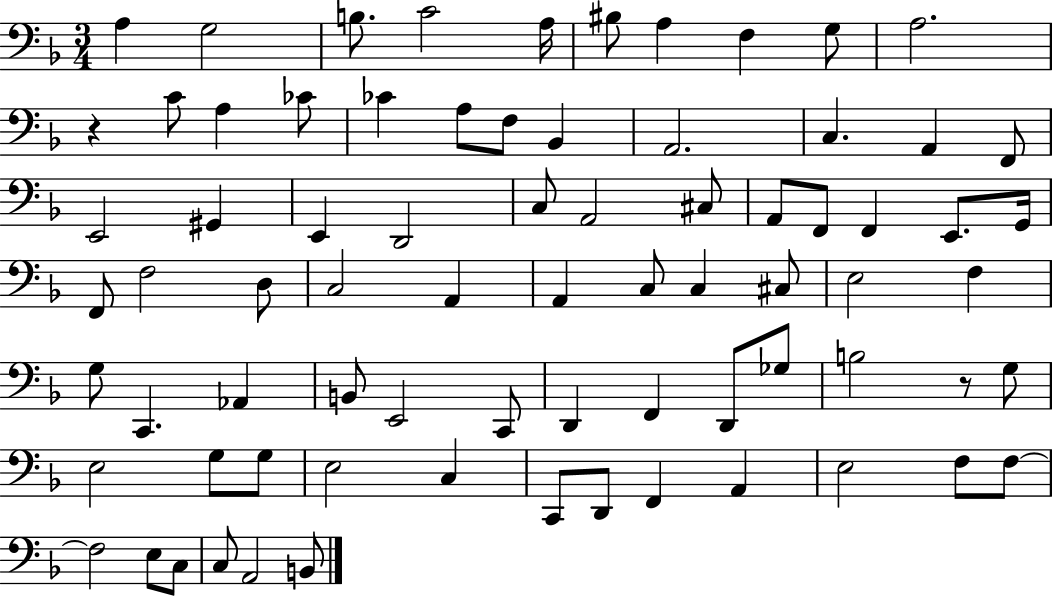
X:1
T:
M:3/4
L:1/8
K:F clef=bass
A,2 G,4 | =B,3/2 C4 A,/2 | ^B, A,2 F,2 G, | A,6 |
z2 C A,2 _C | _C2 A, F, B,,2 | A,,6 | C,3 A,,2 F,, |
E,,4 ^G,,2 | E,,2 D,,4 | C, A,,4 ^C, | A,, F,, F,,2 E,,3/2 G,,/2 |
F,, F,4 D, | C,4 A,,2 | A,,2 C, C,2 ^C, | E,4 F,2 |
G, C,,3 _A,,2 | =B,, E,,4 C,, | D,,2 F,,2 D,, _G, | =B,4 z G, |
E,4 G, G, | E,4 C,2 | C,, D,, F,,2 A,,2 | E,4 F, F,- |
F,4 E, C, | C, A,,4 =B,, |]